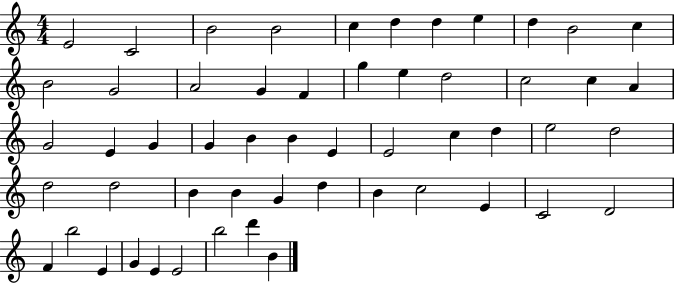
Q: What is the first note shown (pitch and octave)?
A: E4